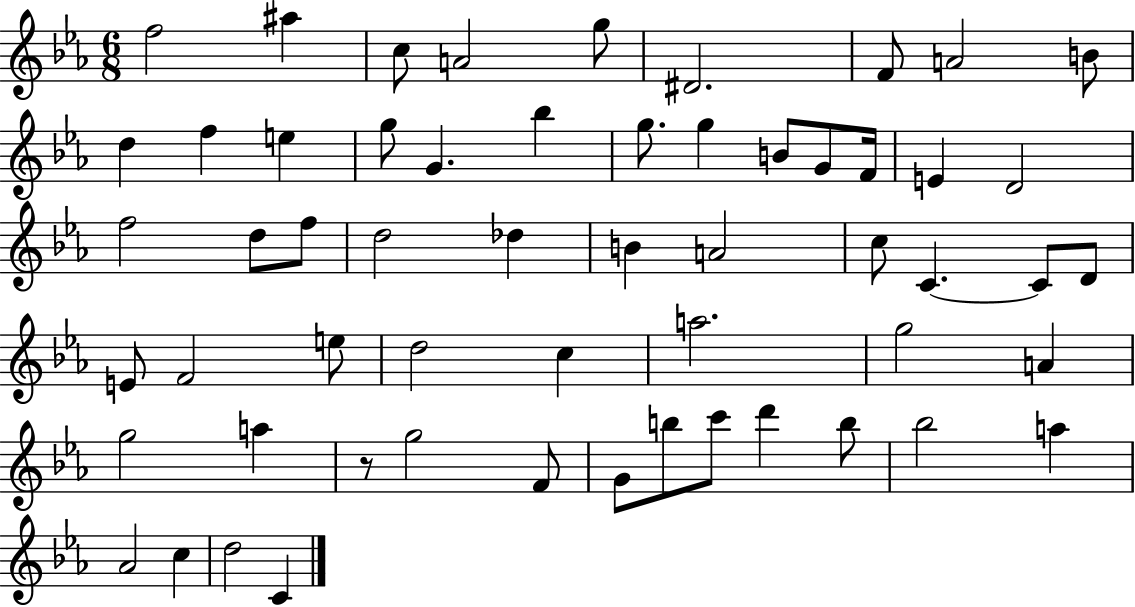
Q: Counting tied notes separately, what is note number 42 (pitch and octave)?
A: G5